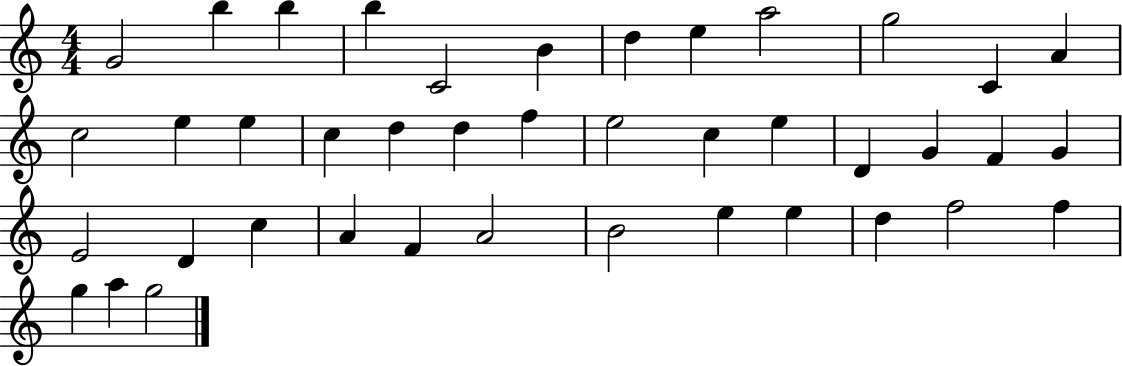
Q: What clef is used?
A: treble